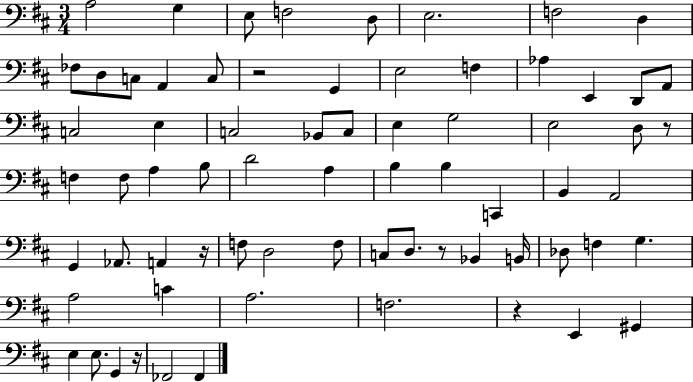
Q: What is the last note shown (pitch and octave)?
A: Fb2